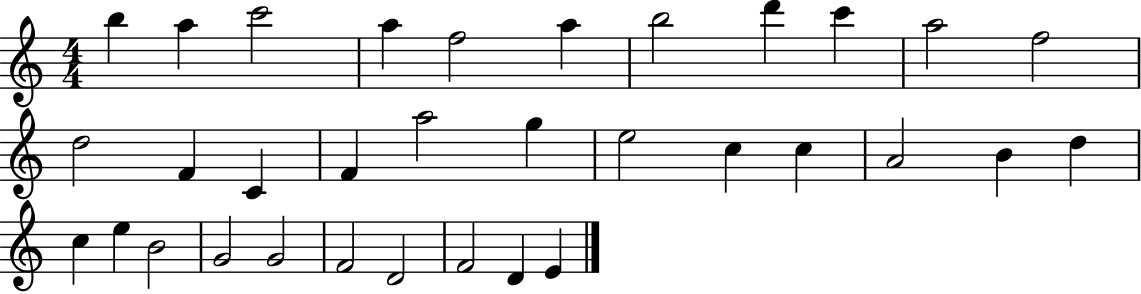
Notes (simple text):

B5/q A5/q C6/h A5/q F5/h A5/q B5/h D6/q C6/q A5/h F5/h D5/h F4/q C4/q F4/q A5/h G5/q E5/h C5/q C5/q A4/h B4/q D5/q C5/q E5/q B4/h G4/h G4/h F4/h D4/h F4/h D4/q E4/q